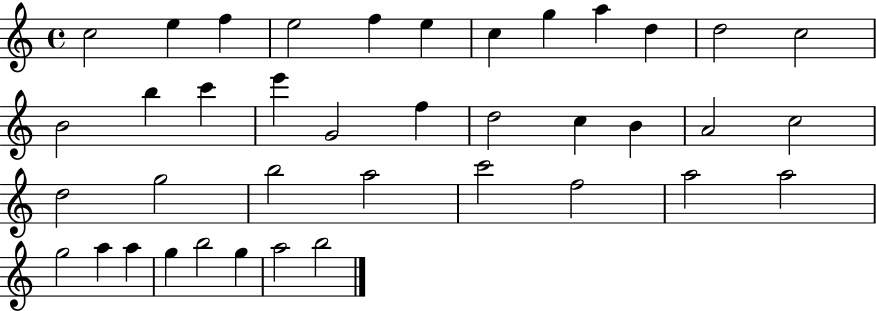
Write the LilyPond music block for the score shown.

{
  \clef treble
  \time 4/4
  \defaultTimeSignature
  \key c \major
  c''2 e''4 f''4 | e''2 f''4 e''4 | c''4 g''4 a''4 d''4 | d''2 c''2 | \break b'2 b''4 c'''4 | e'''4 g'2 f''4 | d''2 c''4 b'4 | a'2 c''2 | \break d''2 g''2 | b''2 a''2 | c'''2 f''2 | a''2 a''2 | \break g''2 a''4 a''4 | g''4 b''2 g''4 | a''2 b''2 | \bar "|."
}